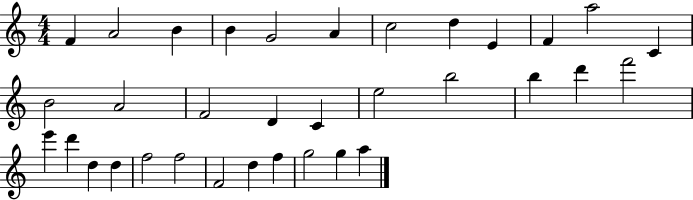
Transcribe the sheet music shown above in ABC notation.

X:1
T:
M:4/4
L:1/8
K:C
F2 A4 B2 | B2 G4 A2 | c4 d2 E2 | F2 a4 C2 |
B4 A4 | F4 D2 C2 | e4 b4 | b2 d'2 f'4 |
e'2 d'2 d2 d2 | f4 f4 | F4 d2 f2 | g4 g2 a2 |]